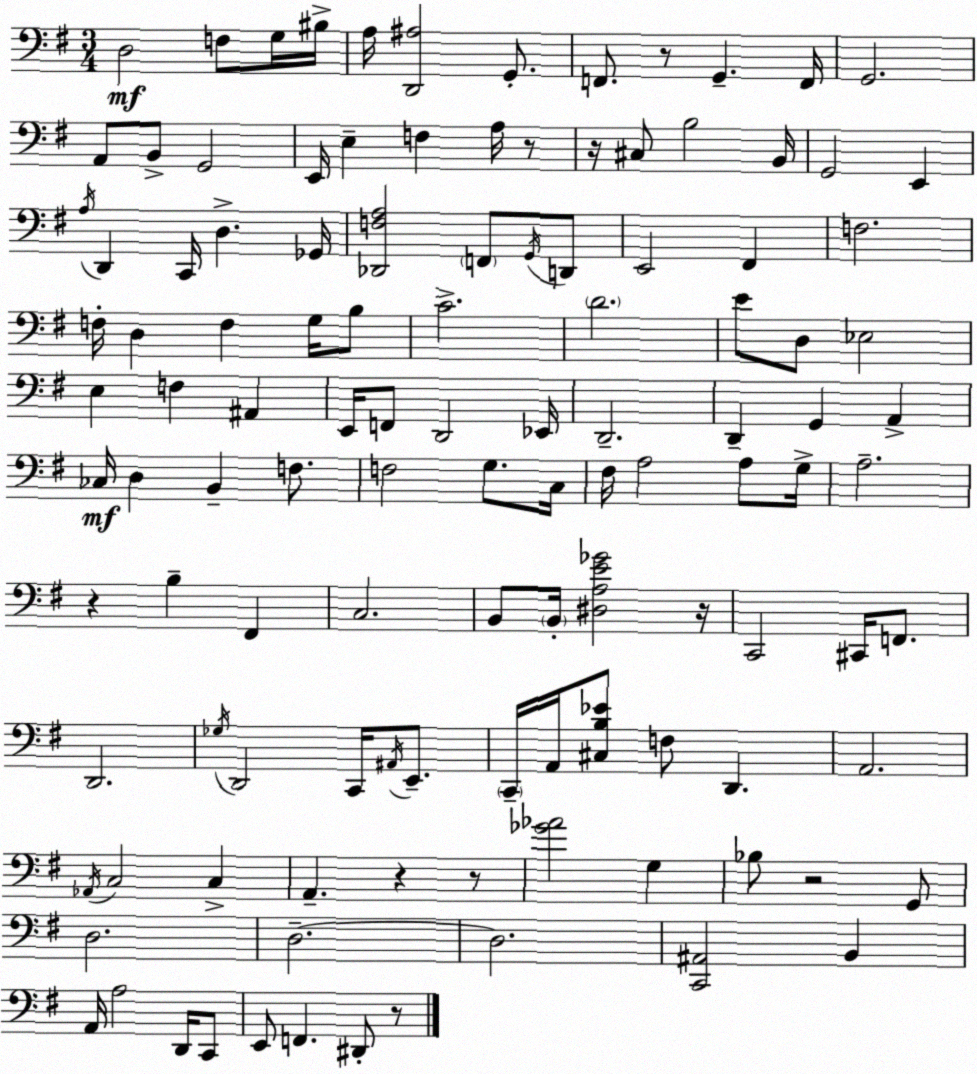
X:1
T:
M:3/4
L:1/8
K:G clef=bass
!mf!D,4 =F, G,/2 !accent!^B,/2 | A,/2 [D,,^A,]4 .G,,3/2 | =F,,3/2 z !tenuto!G,,3 =F,,/2 | G,,6 |
A,, !accent!B,, G,,4 | E,,/2 !tenuto!E,2 =F,2 A,/2 z | z/2 ^C, B,4 B,,/2 | G,,4 E,,2 |
{/A,/2} D,,2 C,,/2 !accent!D,3 _G,,/2 | [_D,,=F,A,]4 =F,, {/G,,/2} =D,, | E,,4 F,,2 | =F,6 |
.=F,/2 D,2 =F,2 G,/2 B, | !accent!C6 | D6 | E D, _E,4 |
E,2 =F,2 ^A,,2 | E,,/2 =F,, D,,4 _E,,/2 | !tenuto!D,,6 | !tenuto!D,,2 G,,2 !accent!A,,2 |
!mf!_C,/2 D,2 !tenuto!B,,2 =F,3/2 | =F,4 G,3/2 C,/2 | F,/2 A,4 A, !accent!G,/2 | !tenuto!A,6 |
z2 !tenuto!B,2 F,,2 | C,6 | B,, .B,,/2 [^D,A,E_G]4 z/2 | C,,4 ^C,,/2 =F,,3/2 |
D,,6 | {/_G,/2} D,,4 C,,/2 {/^A,,/2} !tenuto!E,,3/2 | !tenuto!C,,/2 A,,/2 [^C,B,_E] =F, D,,3 | A,,6 |
{/_A,,/2} C,4 !accent!C,2 | !tenuto!A,,3 z2 z | [_G_A]4 =G,2 | _B, z4 G,, |
D,6 | !tenuto!D,6- | D,6 | [C,,^A,,]4 B,,2 |
A,,/2 A,4 D,,/2 C,, | E,, =F,,3 .^D,, z |]